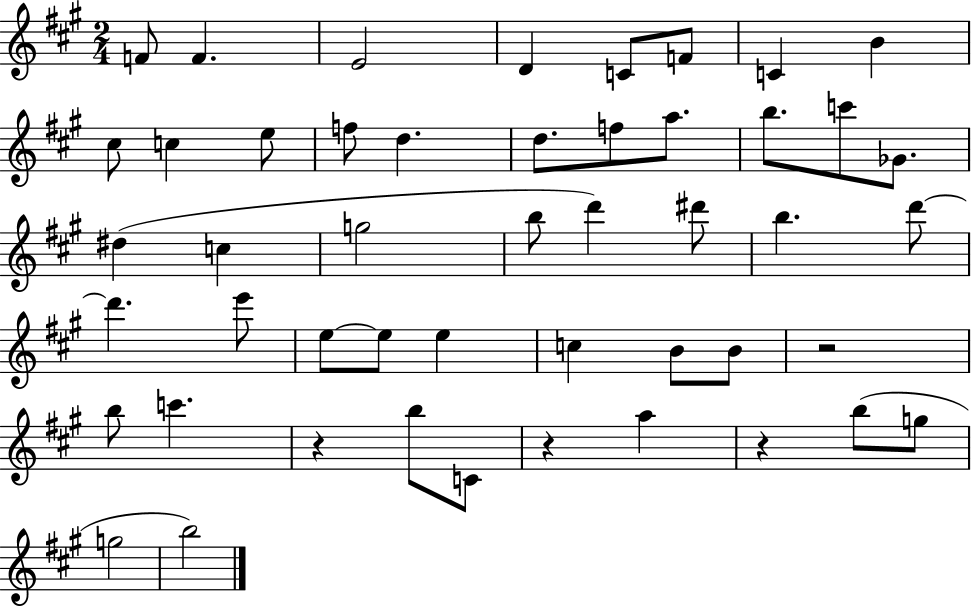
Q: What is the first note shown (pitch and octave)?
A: F4